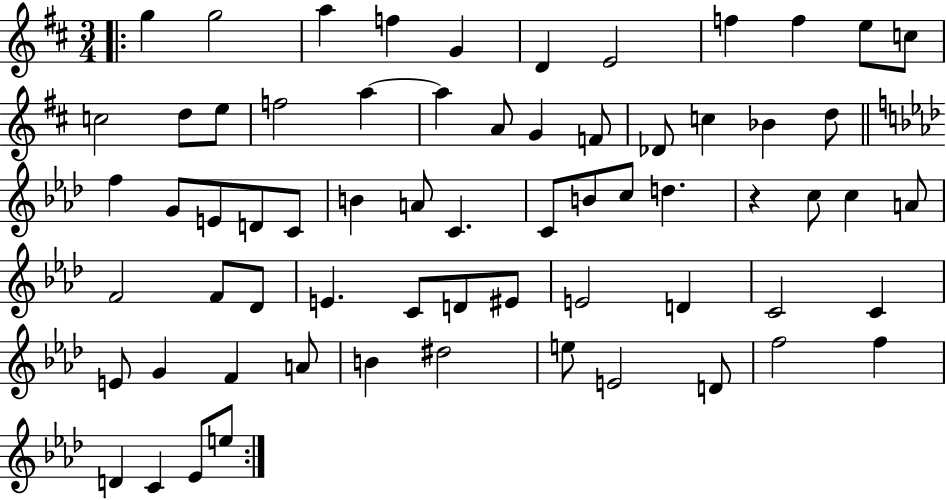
X:1
T:
M:3/4
L:1/8
K:D
|: g2 g4 | a2 =f2 G2 | D2 E4 | =f2 =f2 e =c |
=c4 d e | =f4 a2- | a2 A G2 =F | _D =c2 _B2 =d ||
K:Ab
f2 G =E =D C | =B2 =A C3 | C =B c =d3 | z2 c c2 =A |
F4 F D | =E3 C =D ^E | =E4 =D2 | C4 C2 |
=E G2 F2 =A | =B2 ^d4 | =e =E4 =D | f4 f2 |
=D2 C2 E =e :|